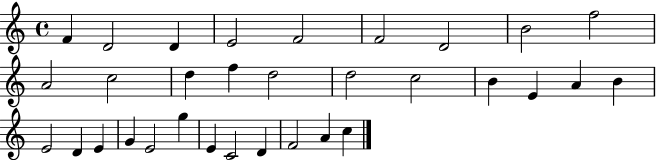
X:1
T:
M:C
L:1/8
K:C
F2 D4 D2 | E4 F4 | F4 D4 | B4 f4 |
A4 c4 | d2 f2 d4 | d4 c4 | B2 E2 A2 B2 |
E4 D2 E2 | G2 E4 g2 | E2 C4 D2 | F4 A2 c2 |]